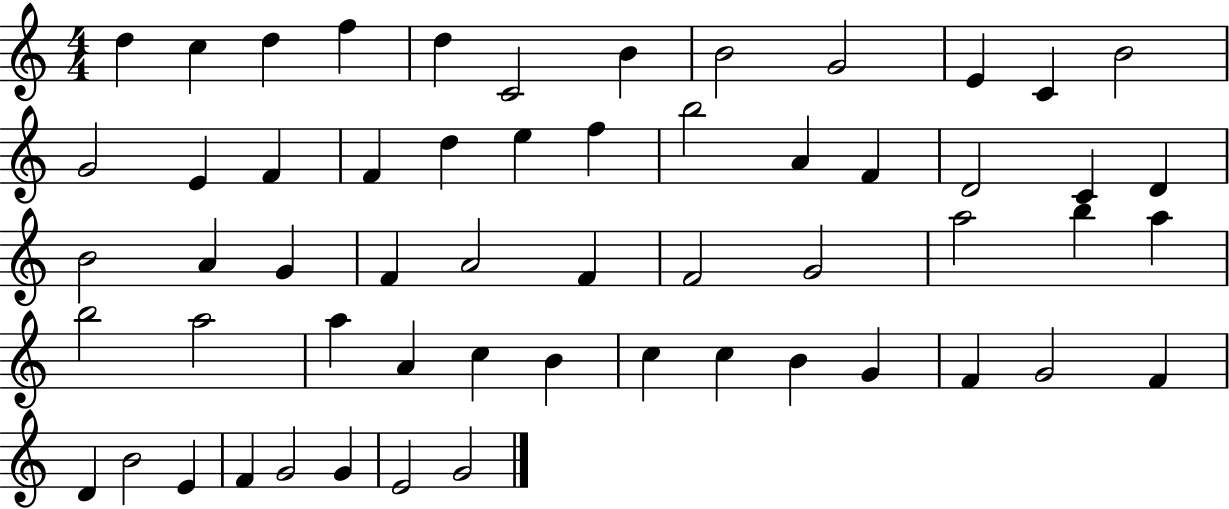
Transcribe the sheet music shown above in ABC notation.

X:1
T:
M:4/4
L:1/8
K:C
d2 c2 d2 f2 | d2 C4 B2 | B4 G4 | E2 C2 B4 |
G4 E2 F2 | F2 d2 e2 f2 | b4 A2 F2 | D4 C2 D2 |
B4 A2 G2 | F2 A4 F2 | F4 G4 | a4 b2 a2 |
b4 a4 | a2 A2 c2 B2 | c2 c2 B2 G2 | F2 G4 F2 |
D2 B4 E2 | F2 G4 G2 | E4 G4 |]